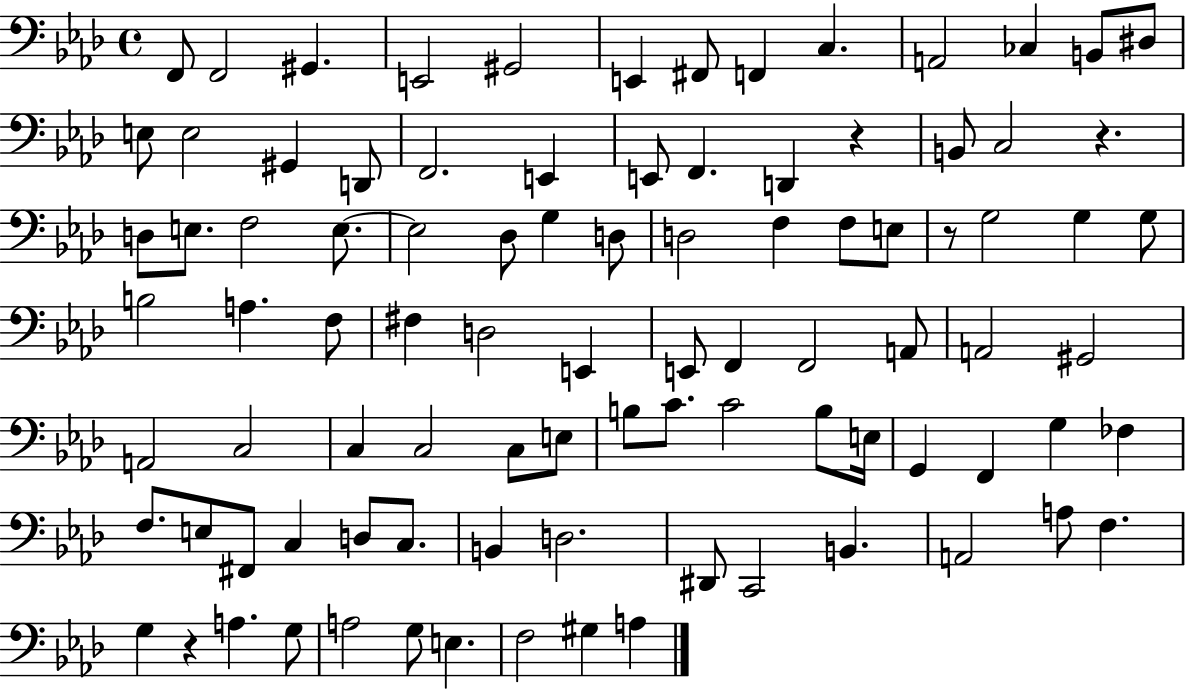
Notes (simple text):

F2/e F2/h G#2/q. E2/h G#2/h E2/q F#2/e F2/q C3/q. A2/h Cb3/q B2/e D#3/e E3/e E3/h G#2/q D2/e F2/h. E2/q E2/e F2/q. D2/q R/q B2/e C3/h R/q. D3/e E3/e. F3/h E3/e. E3/h Db3/e G3/q D3/e D3/h F3/q F3/e E3/e R/e G3/h G3/q G3/e B3/h A3/q. F3/e F#3/q D3/h E2/q E2/e F2/q F2/h A2/e A2/h G#2/h A2/h C3/h C3/q C3/h C3/e E3/e B3/e C4/e. C4/h B3/e E3/s G2/q F2/q G3/q Fb3/q F3/e. E3/e F#2/e C3/q D3/e C3/e. B2/q D3/h. D#2/e C2/h B2/q. A2/h A3/e F3/q. G3/q R/q A3/q. G3/e A3/h G3/e E3/q. F3/h G#3/q A3/q